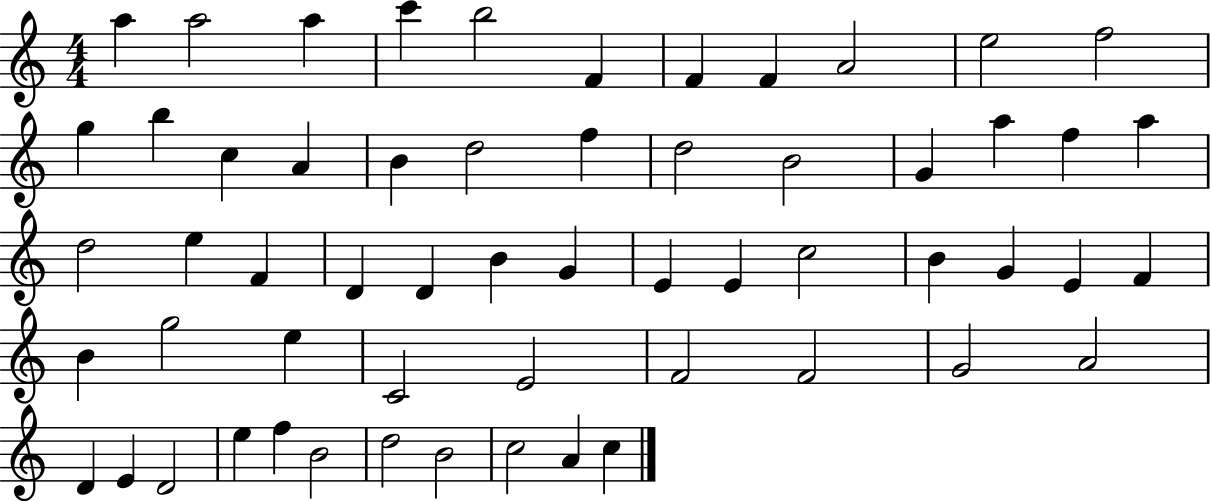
{
  \clef treble
  \numericTimeSignature
  \time 4/4
  \key c \major
  a''4 a''2 a''4 | c'''4 b''2 f'4 | f'4 f'4 a'2 | e''2 f''2 | \break g''4 b''4 c''4 a'4 | b'4 d''2 f''4 | d''2 b'2 | g'4 a''4 f''4 a''4 | \break d''2 e''4 f'4 | d'4 d'4 b'4 g'4 | e'4 e'4 c''2 | b'4 g'4 e'4 f'4 | \break b'4 g''2 e''4 | c'2 e'2 | f'2 f'2 | g'2 a'2 | \break d'4 e'4 d'2 | e''4 f''4 b'2 | d''2 b'2 | c''2 a'4 c''4 | \break \bar "|."
}